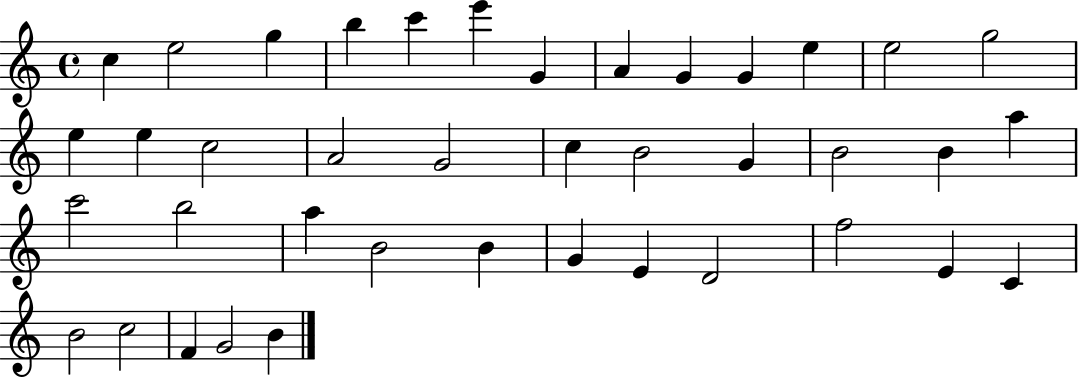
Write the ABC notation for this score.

X:1
T:
M:C
L:1/8
K:C
c2 e4 g2 | b2 c'2 e'2 G2 | A2 G2 G2 e2 | e4 g4 |
e2 e2 c4 | A4 G4 | c2 B4 G2 | B4 B2 a2 |
c'4 b4 | a2 B4 B2 | G2 E2 D4 | f4 E2 C2 |
B4 c4 | F2 G4 B2 |]